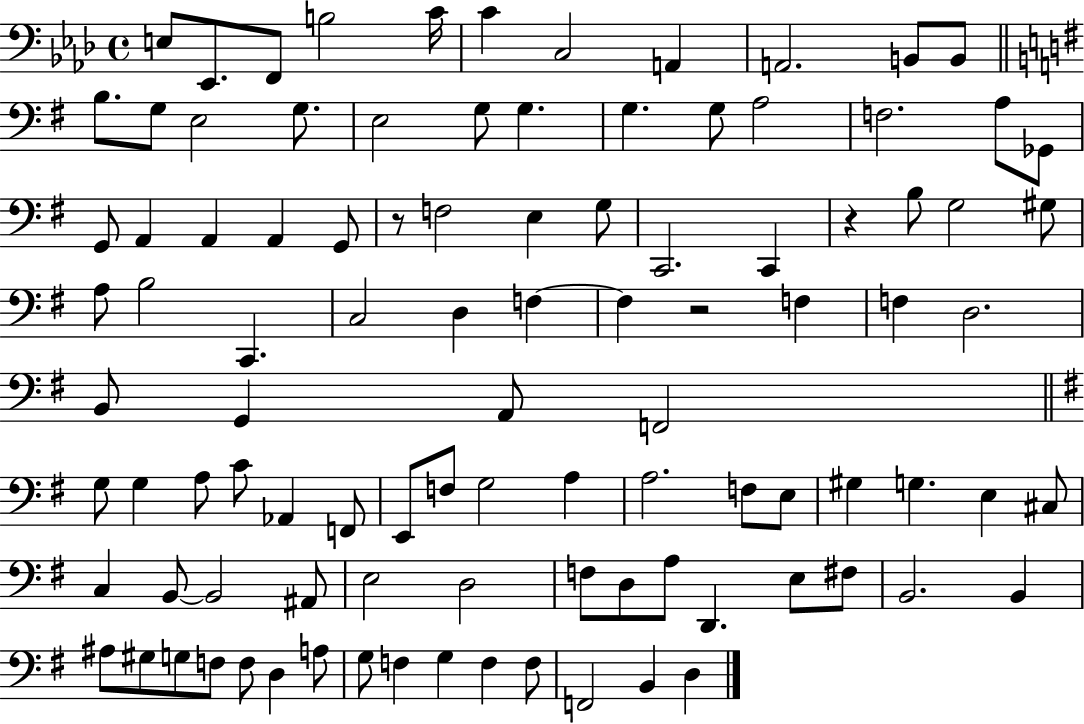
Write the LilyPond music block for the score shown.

{
  \clef bass
  \time 4/4
  \defaultTimeSignature
  \key aes \major
  e8 ees,8. f,8 b2 c'16 | c'4 c2 a,4 | a,2. b,8 b,8 | \bar "||" \break \key g \major b8. g8 e2 g8. | e2 g8 g4. | g4. g8 a2 | f2. a8 ges,8 | \break g,8 a,4 a,4 a,4 g,8 | r8 f2 e4 g8 | c,2. c,4 | r4 b8 g2 gis8 | \break a8 b2 c,4. | c2 d4 f4~ | f4 r2 f4 | f4 d2. | \break b,8 g,4 a,8 f,2 | \bar "||" \break \key g \major g8 g4 a8 c'8 aes,4 f,8 | e,8 f8 g2 a4 | a2. f8 e8 | gis4 g4. e4 cis8 | \break c4 b,8~ b,2 ais,8 | e2 d2 | f8 d8 a8 d,4. e8 fis8 | b,2. b,4 | \break ais8 gis8 g8 f8 f8 d4 a8 | g8 f4 g4 f4 f8 | f,2 b,4 d4 | \bar "|."
}